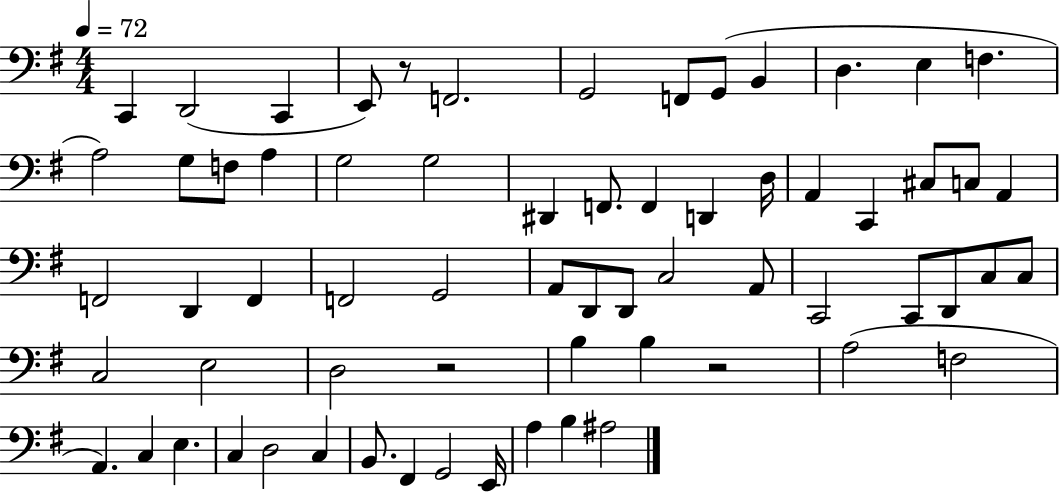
{
  \clef bass
  \numericTimeSignature
  \time 4/4
  \key g \major
  \tempo 4 = 72
  c,4 d,2( c,4 | e,8) r8 f,2. | g,2 f,8 g,8( b,4 | d4. e4 f4. | \break a2) g8 f8 a4 | g2 g2 | dis,4 f,8. f,4 d,4 d16 | a,4 c,4 cis8 c8 a,4 | \break f,2 d,4 f,4 | f,2 g,2 | a,8 d,8 d,8 c2 a,8 | c,2 c,8 d,8 c8 c8 | \break c2 e2 | d2 r2 | b4 b4 r2 | a2( f2 | \break a,4.) c4 e4. | c4 d2 c4 | b,8. fis,4 g,2 e,16 | a4 b4 ais2 | \break \bar "|."
}